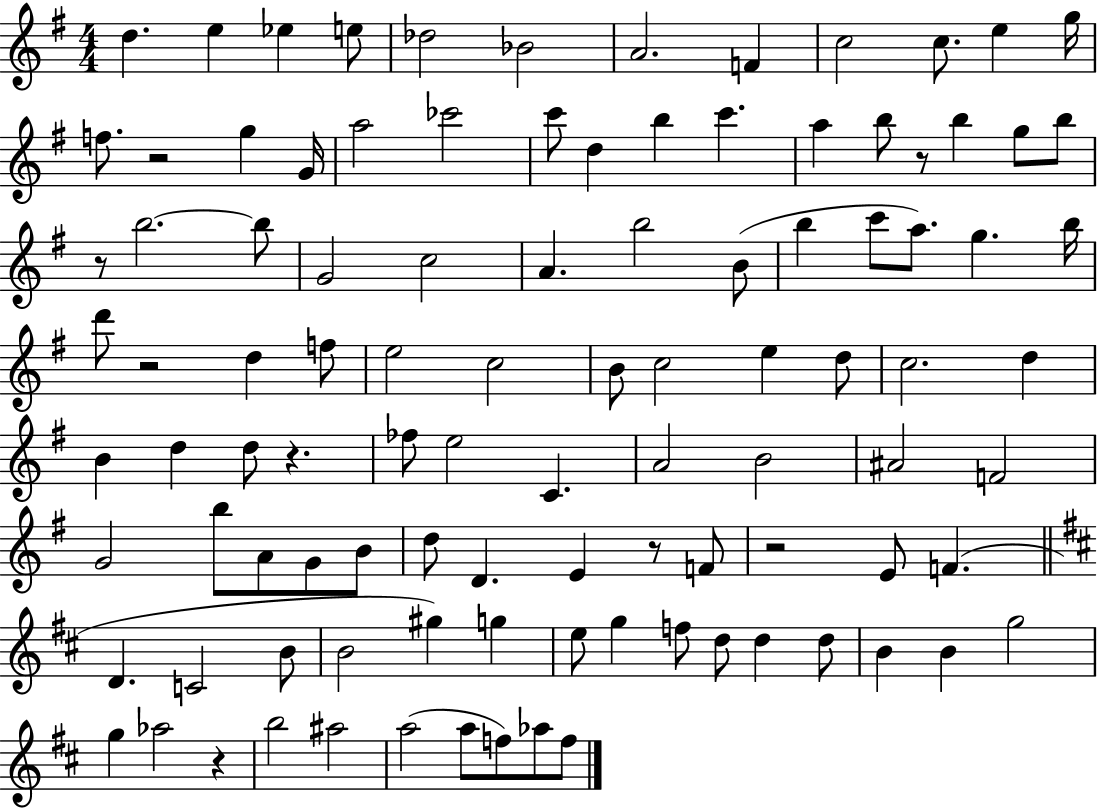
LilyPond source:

{
  \clef treble
  \numericTimeSignature
  \time 4/4
  \key g \major
  d''4. e''4 ees''4 e''8 | des''2 bes'2 | a'2. f'4 | c''2 c''8. e''4 g''16 | \break f''8. r2 g''4 g'16 | a''2 ces'''2 | c'''8 d''4 b''4 c'''4. | a''4 b''8 r8 b''4 g''8 b''8 | \break r8 b''2.~ b''8 | g'2 c''2 | a'4. b''2 b'8( | b''4 c'''8 a''8.) g''4. b''16 | \break d'''8 r2 d''4 f''8 | e''2 c''2 | b'8 c''2 e''4 d''8 | c''2. d''4 | \break b'4 d''4 d''8 r4. | fes''8 e''2 c'4. | a'2 b'2 | ais'2 f'2 | \break g'2 b''8 a'8 g'8 b'8 | d''8 d'4. e'4 r8 f'8 | r2 e'8 f'4.( | \bar "||" \break \key d \major d'4. c'2 b'8 | b'2 gis''4) g''4 | e''8 g''4 f''8 d''8 d''4 d''8 | b'4 b'4 g''2 | \break g''4 aes''2 r4 | b''2 ais''2 | a''2( a''8 f''8) aes''8 f''8 | \bar "|."
}